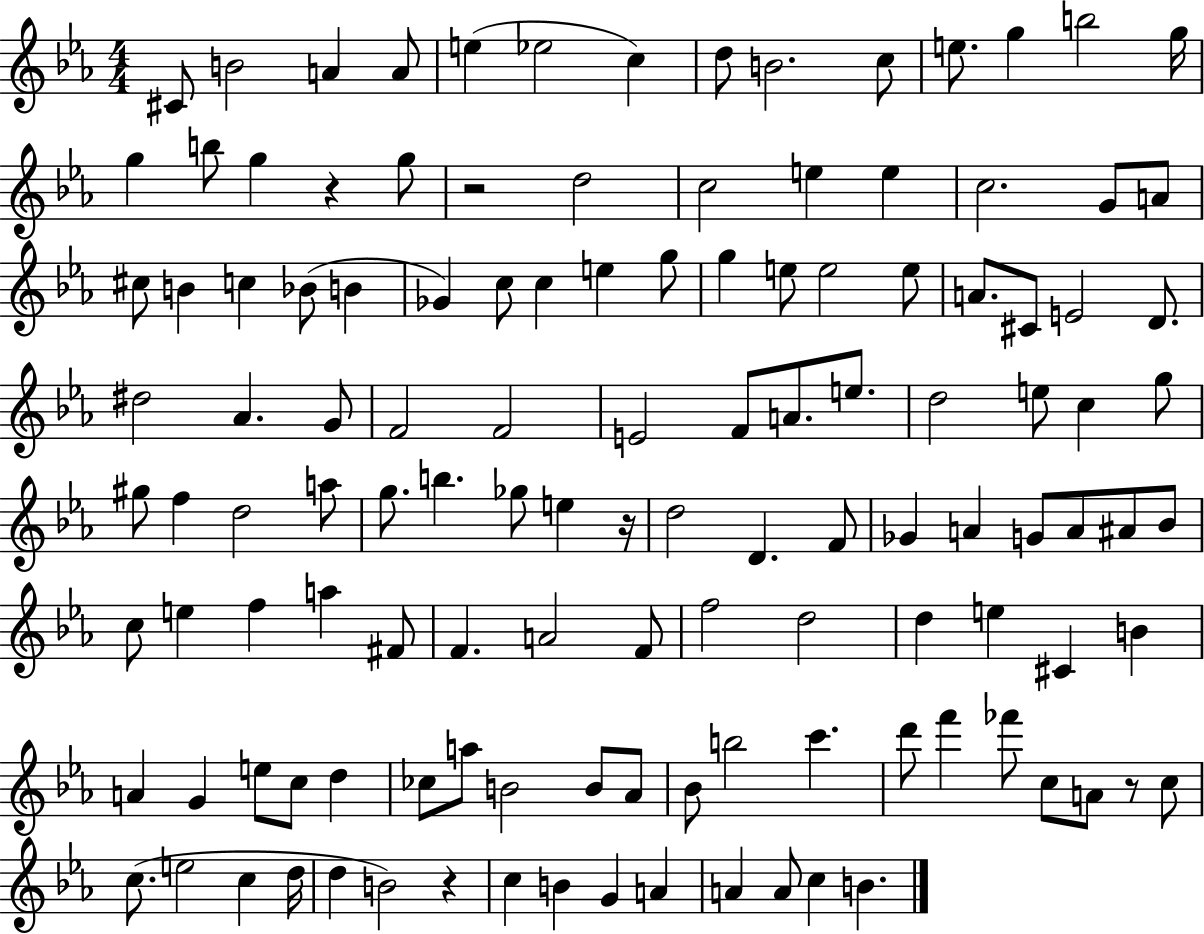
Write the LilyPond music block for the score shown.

{
  \clef treble
  \numericTimeSignature
  \time 4/4
  \key ees \major
  cis'8 b'2 a'4 a'8 | e''4( ees''2 c''4) | d''8 b'2. c''8 | e''8. g''4 b''2 g''16 | \break g''4 b''8 g''4 r4 g''8 | r2 d''2 | c''2 e''4 e''4 | c''2. g'8 a'8 | \break cis''8 b'4 c''4 bes'8( b'4 | ges'4) c''8 c''4 e''4 g''8 | g''4 e''8 e''2 e''8 | a'8. cis'8 e'2 d'8. | \break dis''2 aes'4. g'8 | f'2 f'2 | e'2 f'8 a'8. e''8. | d''2 e''8 c''4 g''8 | \break gis''8 f''4 d''2 a''8 | g''8. b''4. ges''8 e''4 r16 | d''2 d'4. f'8 | ges'4 a'4 g'8 a'8 ais'8 bes'8 | \break c''8 e''4 f''4 a''4 fis'8 | f'4. a'2 f'8 | f''2 d''2 | d''4 e''4 cis'4 b'4 | \break a'4 g'4 e''8 c''8 d''4 | ces''8 a''8 b'2 b'8 aes'8 | bes'8 b''2 c'''4. | d'''8 f'''4 fes'''8 c''8 a'8 r8 c''8 | \break c''8.( e''2 c''4 d''16 | d''4 b'2) r4 | c''4 b'4 g'4 a'4 | a'4 a'8 c''4 b'4. | \break \bar "|."
}